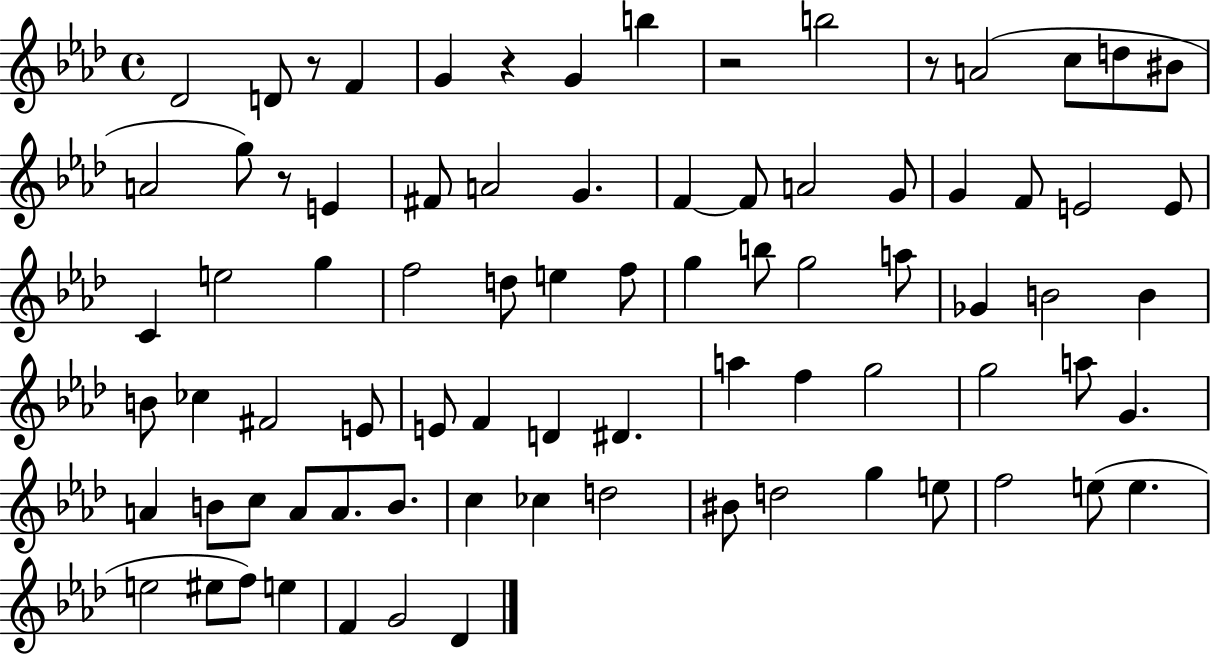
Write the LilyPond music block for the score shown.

{
  \clef treble
  \time 4/4
  \defaultTimeSignature
  \key aes \major
  des'2 d'8 r8 f'4 | g'4 r4 g'4 b''4 | r2 b''2 | r8 a'2( c''8 d''8 bis'8 | \break a'2 g''8) r8 e'4 | fis'8 a'2 g'4. | f'4~ f'8 a'2 g'8 | g'4 f'8 e'2 e'8 | \break c'4 e''2 g''4 | f''2 d''8 e''4 f''8 | g''4 b''8 g''2 a''8 | ges'4 b'2 b'4 | \break b'8 ces''4 fis'2 e'8 | e'8 f'4 d'4 dis'4. | a''4 f''4 g''2 | g''2 a''8 g'4. | \break a'4 b'8 c''8 a'8 a'8. b'8. | c''4 ces''4 d''2 | bis'8 d''2 g''4 e''8 | f''2 e''8( e''4. | \break e''2 eis''8 f''8) e''4 | f'4 g'2 des'4 | \bar "|."
}